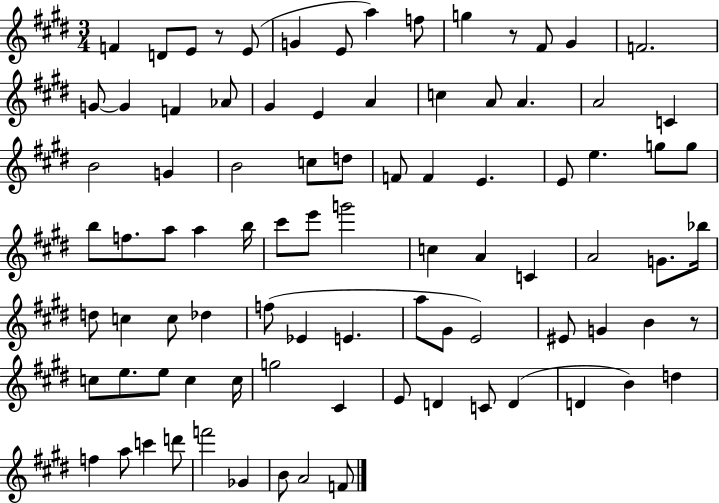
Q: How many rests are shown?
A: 3